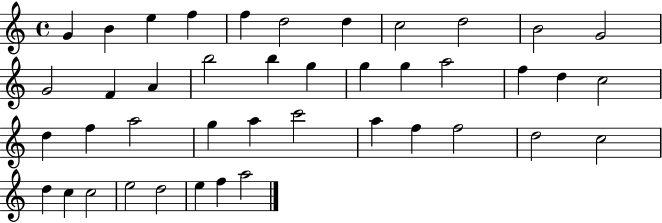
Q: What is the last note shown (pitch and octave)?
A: A5